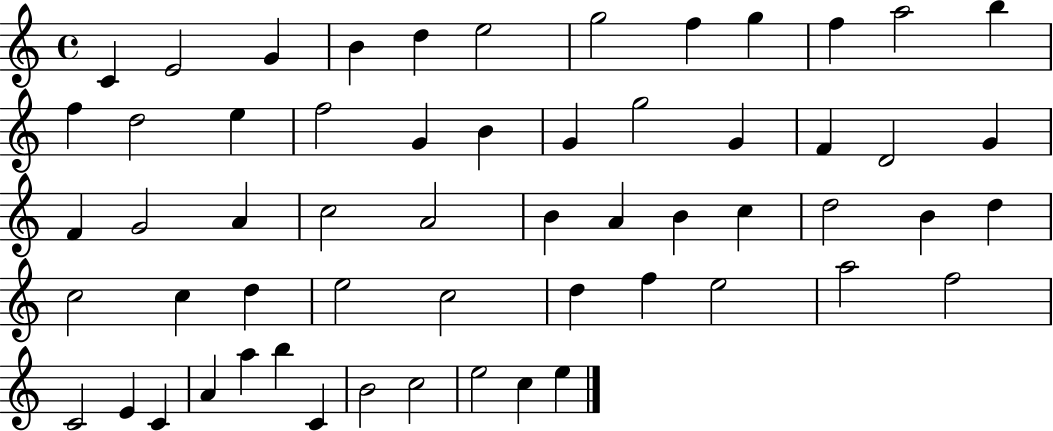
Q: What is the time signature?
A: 4/4